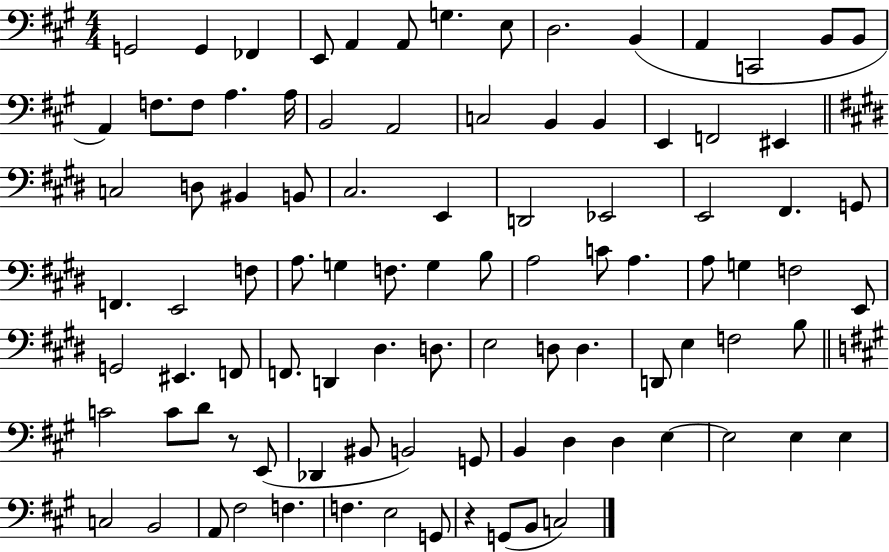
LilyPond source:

{
  \clef bass
  \numericTimeSignature
  \time 4/4
  \key a \major
  g,2 g,4 fes,4 | e,8 a,4 a,8 g4. e8 | d2. b,4( | a,4 c,2 b,8 b,8 | \break a,4) f8. f8 a4. a16 | b,2 a,2 | c2 b,4 b,4 | e,4 f,2 eis,4 | \break \bar "||" \break \key e \major c2 d8 bis,4 b,8 | cis2. e,4 | d,2 ees,2 | e,2 fis,4. g,8 | \break f,4. e,2 f8 | a8. g4 f8. g4 b8 | a2 c'8 a4. | a8 g4 f2 e,8 | \break g,2 eis,4. f,8 | f,8. d,4 dis4. d8. | e2 d8 d4. | d,8 e4 f2 b8 | \break \bar "||" \break \key a \major c'2 c'8 d'8 r8 e,8( | des,4 bis,8 b,2) g,8 | b,4 d4 d4 e4~ | e2 e4 e4 | \break c2 b,2 | a,8 fis2 f4. | f4. e2 g,8 | r4 g,8( b,8 c2) | \break \bar "|."
}